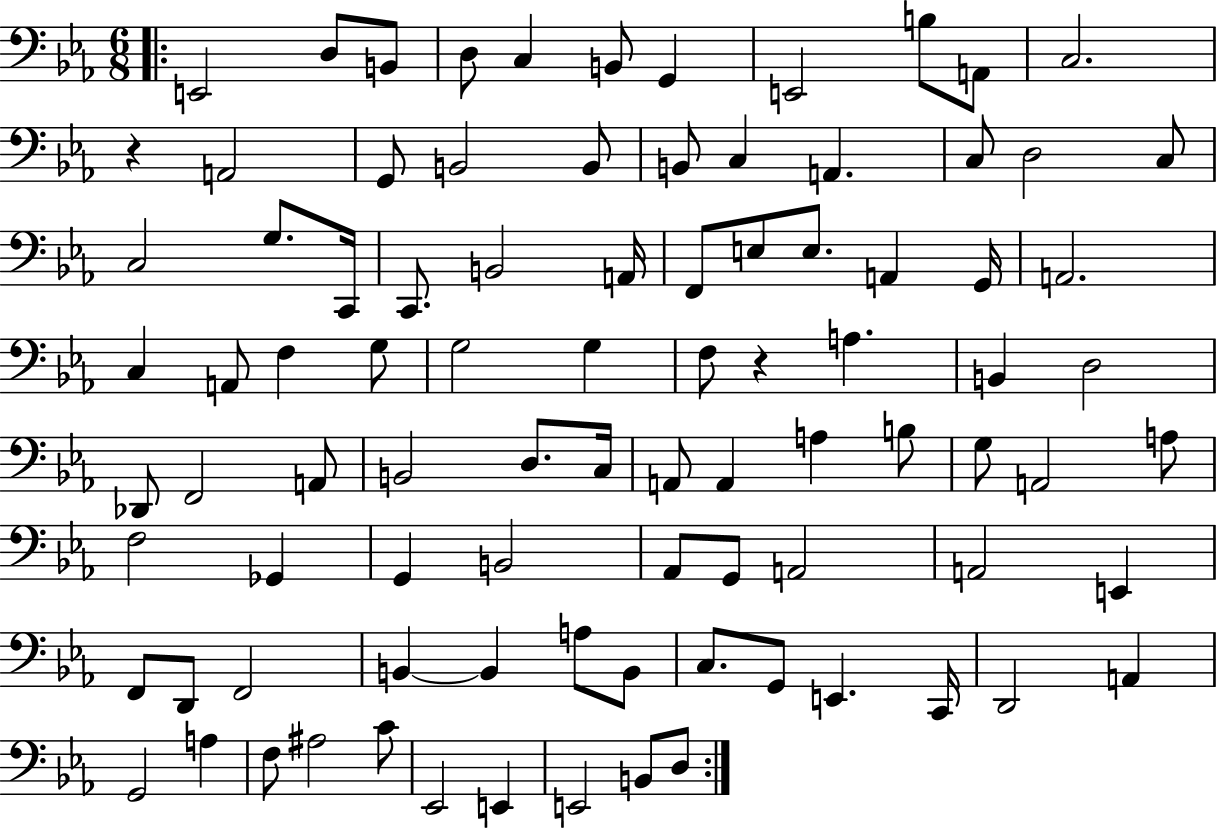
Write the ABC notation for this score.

X:1
T:
M:6/8
L:1/8
K:Eb clef=bass
|: =E,,4 D, =B,, | D, C,2 =B,, G,,2 | =E,,4 =B, =A,, | C,6 |
z2 =A,,4 | G,, =B,,4 =B,, | =B,, C,2 =A,,3 | C, D,4 C, |
C,4 G,3/2 C,,/2 | C,,3/2 =B,,4 =A,,/2 | F,, =E, =E,3/2 =A,,2 G,,/2 | =A,,6 |
C,2 =A,, F,2 G, | G,4 G,2 | F, z2 =A,3 | =B,,2 D,4 |
_D,, F,,4 =A,, | =B,,4 D,3/2 C,/2 | =A,, =A,,2 =A,2 =B, | G, =A,,4 =A, |
F,4 _G,,2 | G,,2 =B,,4 | A,, G,, =A,,4 | =A,,4 =E,,2 |
F,, D,, F,,4 | =B,,2- =B,,2 =A, =B,, | C,3/2 G,, =E,,3 C,,/2 | D,,4 =A,,2 |
G,,4 =A,2 | F, ^A,4 C | E,,4 =E,,2 | =E,,4 =B,, D, :|